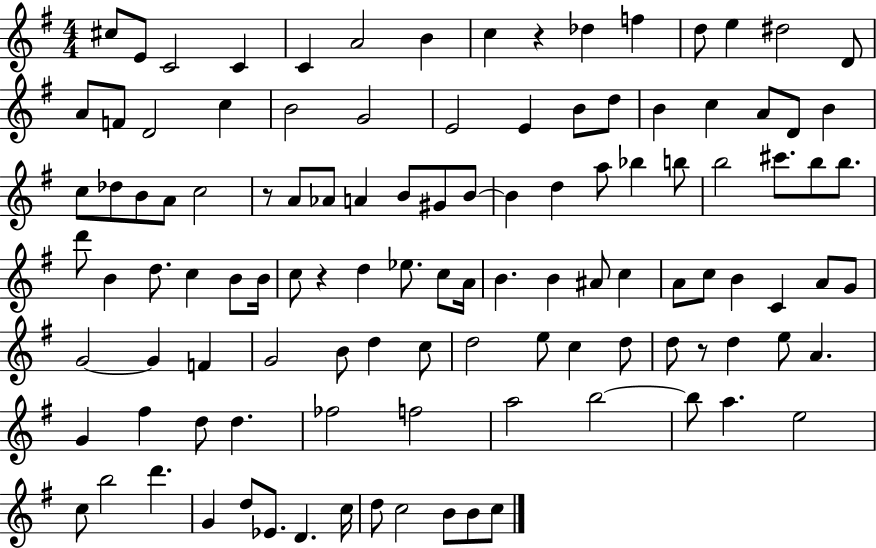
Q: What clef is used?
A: treble